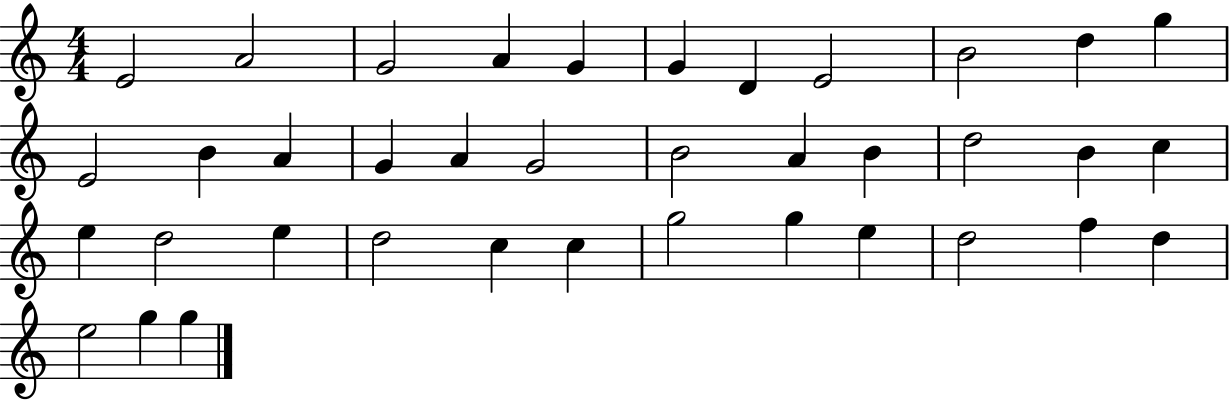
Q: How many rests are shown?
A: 0